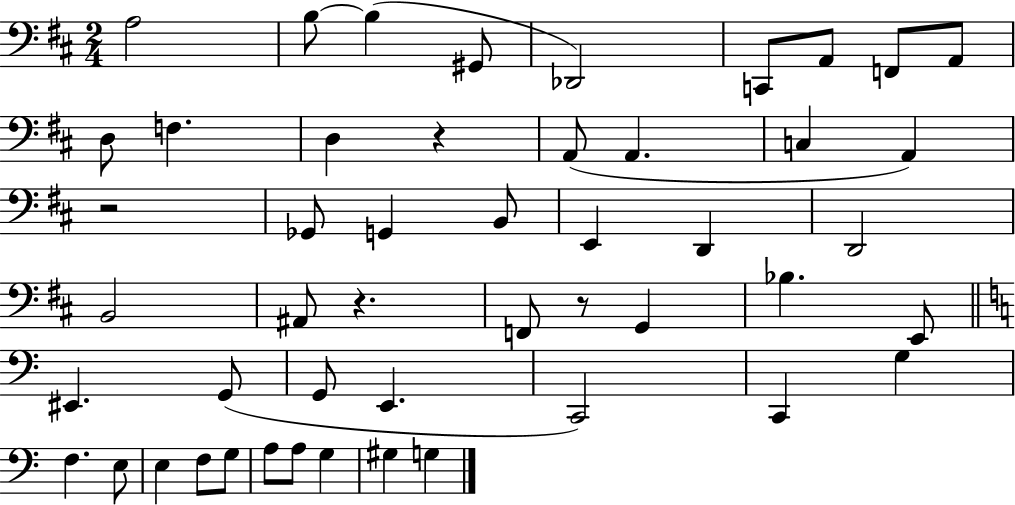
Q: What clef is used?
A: bass